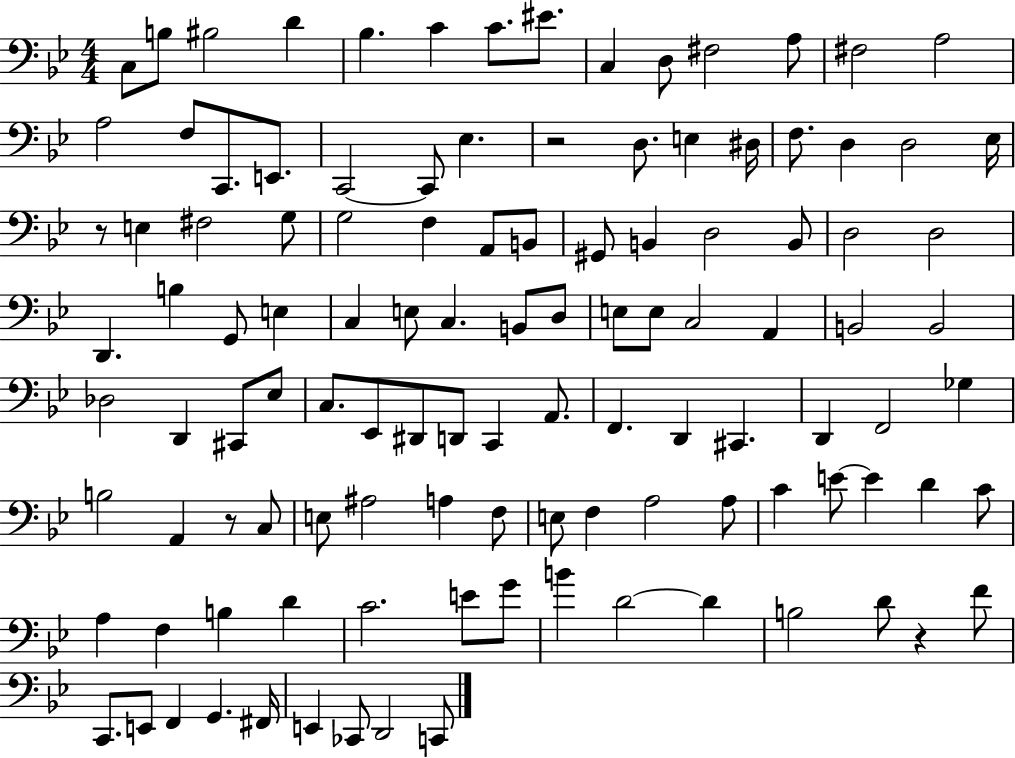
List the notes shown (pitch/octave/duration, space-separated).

C3/e B3/e B#3/h D4/q Bb3/q. C4/q C4/e. E#4/e. C3/q D3/e F#3/h A3/e F#3/h A3/h A3/h F3/e C2/e. E2/e. C2/h C2/e Eb3/q. R/h D3/e. E3/q D#3/s F3/e. D3/q D3/h Eb3/s R/e E3/q F#3/h G3/e G3/h F3/q A2/e B2/e G#2/e B2/q D3/h B2/e D3/h D3/h D2/q. B3/q G2/e E3/q C3/q E3/e C3/q. B2/e D3/e E3/e E3/e C3/h A2/q B2/h B2/h Db3/h D2/q C#2/e Eb3/e C3/e. Eb2/e D#2/e D2/e C2/q A2/e. F2/q. D2/q C#2/q. D2/q F2/h Gb3/q B3/h A2/q R/e C3/e E3/e A#3/h A3/q F3/e E3/e F3/q A3/h A3/e C4/q E4/e E4/q D4/q C4/e A3/q F3/q B3/q D4/q C4/h. E4/e G4/e B4/q D4/h D4/q B3/h D4/e R/q F4/e C2/e. E2/e F2/q G2/q. F#2/s E2/q Cb2/e D2/h C2/e